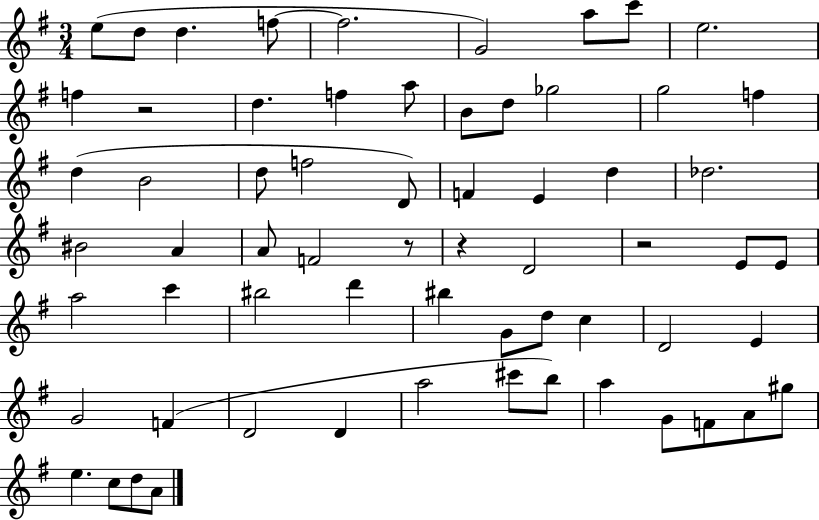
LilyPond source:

{
  \clef treble
  \numericTimeSignature
  \time 3/4
  \key g \major
  e''8( d''8 d''4. f''8~ | f''2. | g'2) a''8 c'''8 | e''2. | \break f''4 r2 | d''4. f''4 a''8 | b'8 d''8 ges''2 | g''2 f''4 | \break d''4( b'2 | d''8 f''2 d'8) | f'4 e'4 d''4 | des''2. | \break bis'2 a'4 | a'8 f'2 r8 | r4 d'2 | r2 e'8 e'8 | \break a''2 c'''4 | bis''2 d'''4 | bis''4 g'8 d''8 c''4 | d'2 e'4 | \break g'2 f'4( | d'2 d'4 | a''2 cis'''8 b''8) | a''4 g'8 f'8 a'8 gis''8 | \break e''4. c''8 d''8 a'8 | \bar "|."
}